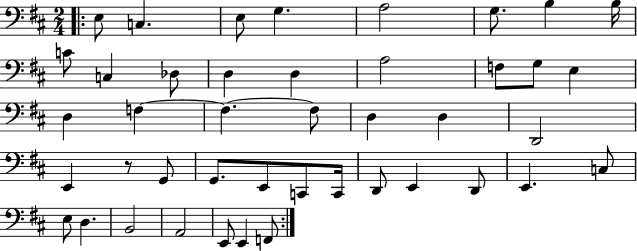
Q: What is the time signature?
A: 2/4